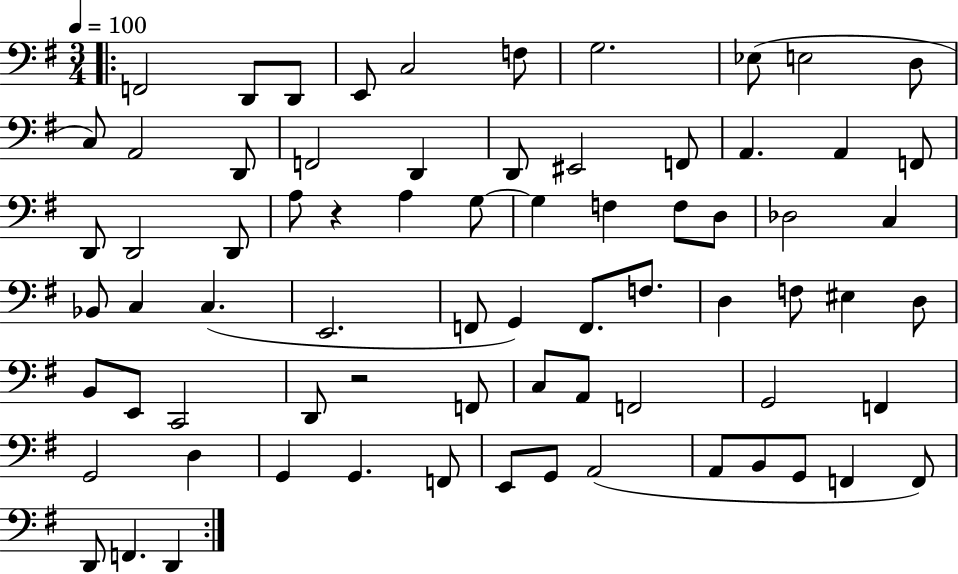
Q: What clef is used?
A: bass